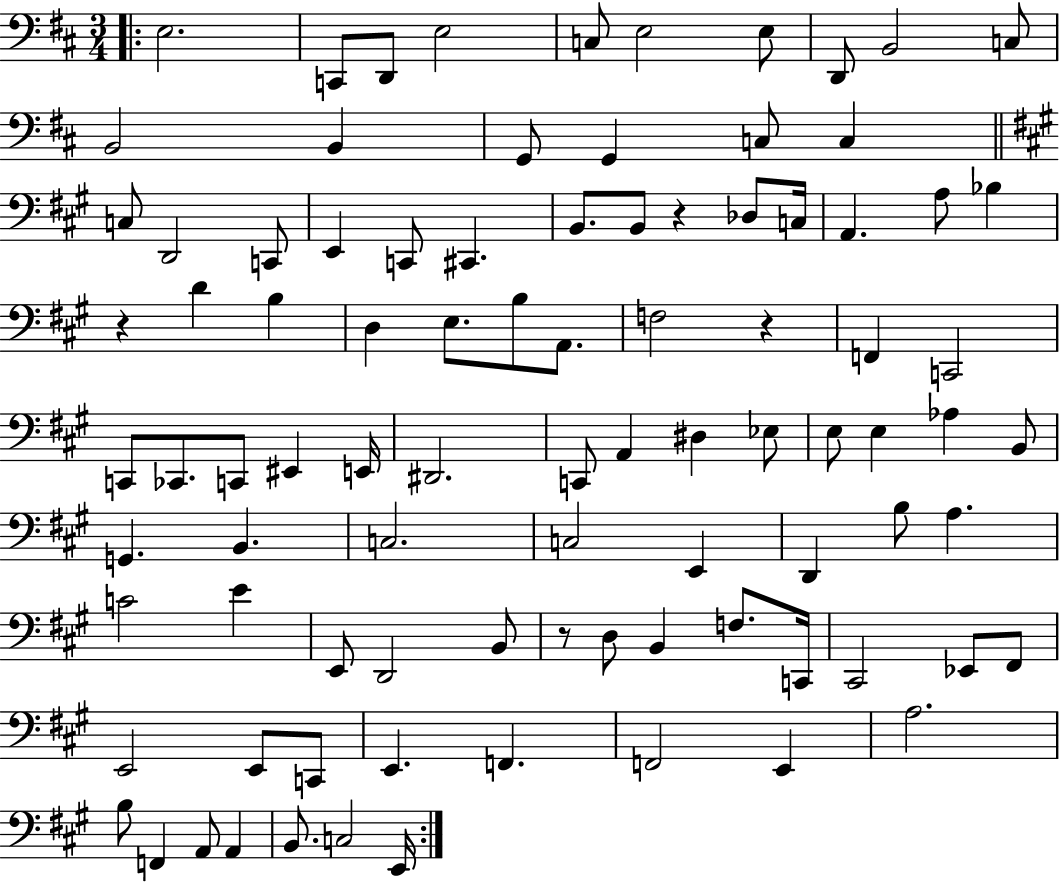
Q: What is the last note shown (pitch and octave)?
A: E2